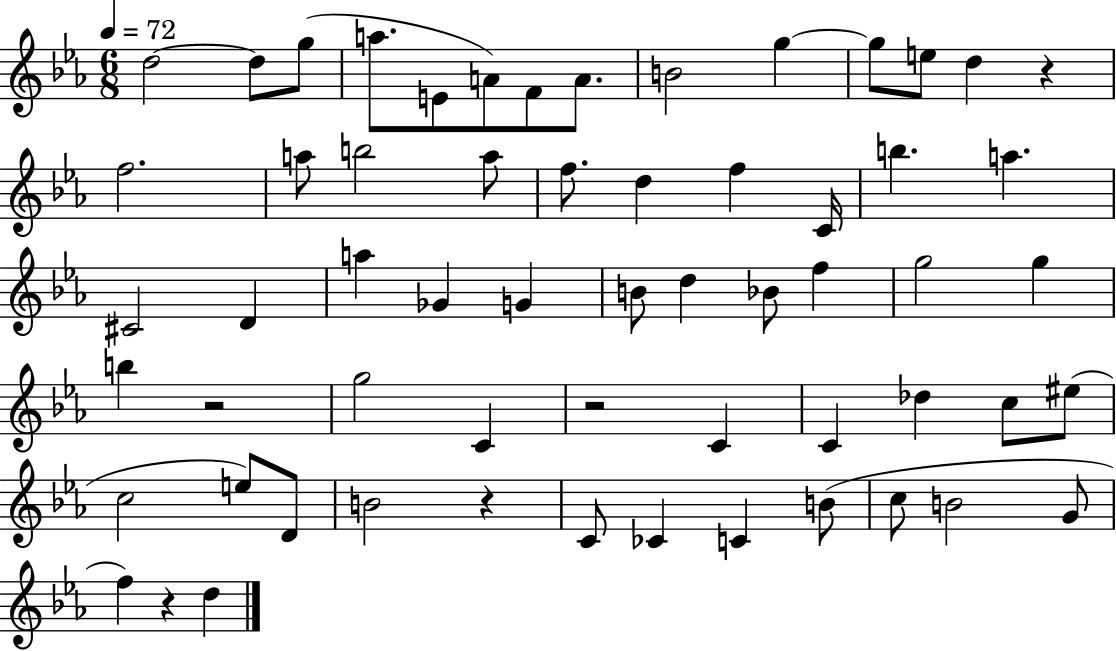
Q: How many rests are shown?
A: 5